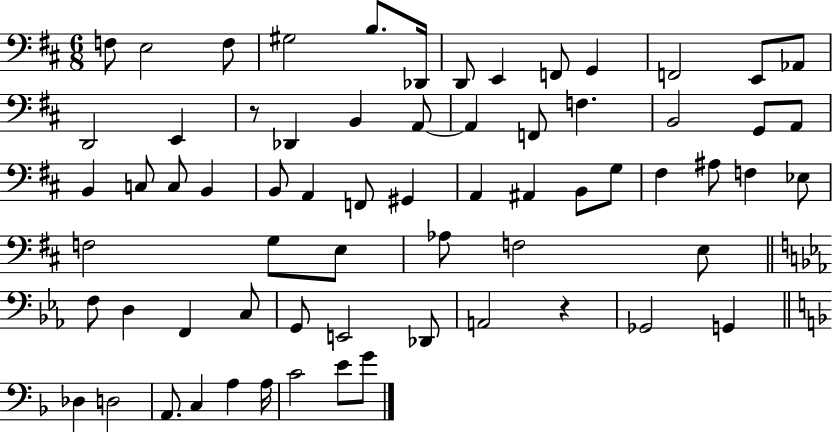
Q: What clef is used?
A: bass